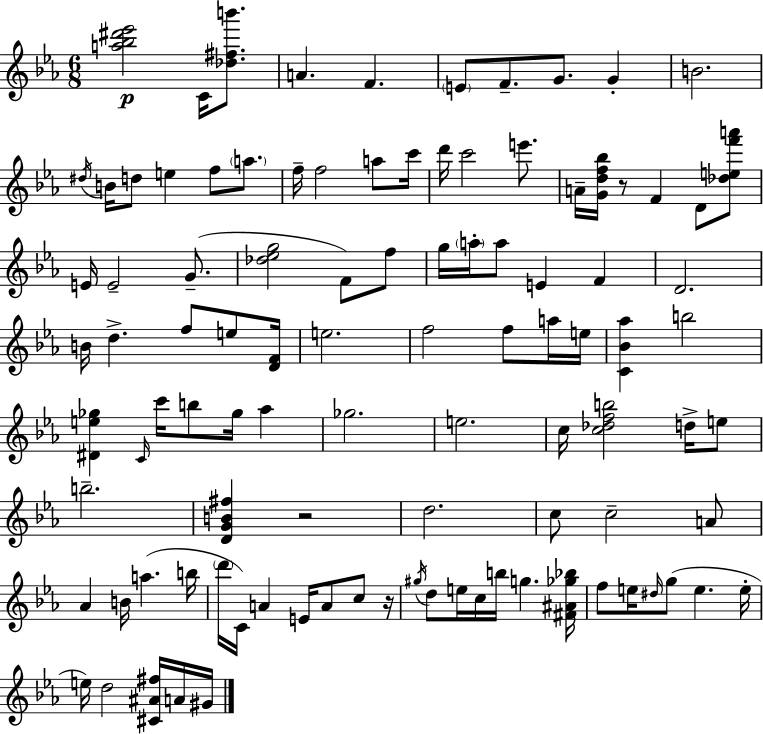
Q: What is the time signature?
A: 6/8